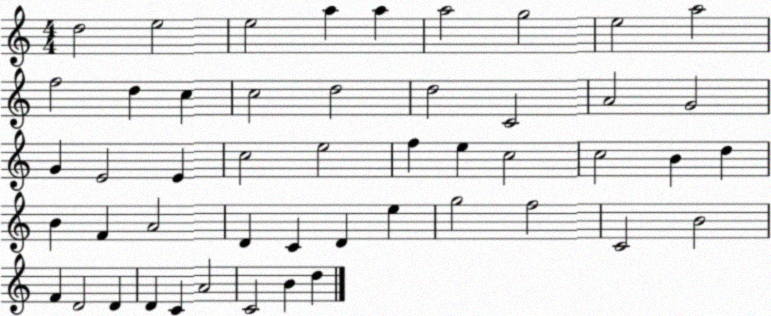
X:1
T:
M:4/4
L:1/8
K:C
d4 e4 | e4 a2 a2 | a4 g4 | e4 a4 |
f4 d2 c2 | c4 d4 | d4 C4 | A4 G4 |
G2 E4 E2 | c4 e4 | f2 e2 c4 | c4 B2 d2 |
B2 F2 A4 | D2 C2 D2 e2 | g4 f4 | C4 B4 |
F2 D4 D2 | D2 C2 A4 | C4 B2 d2 |]